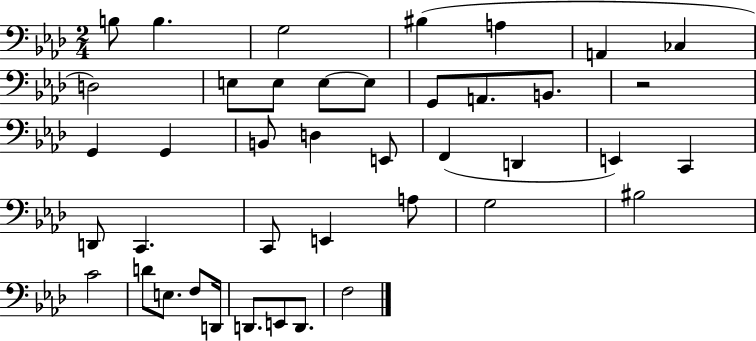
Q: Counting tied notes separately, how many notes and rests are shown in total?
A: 41